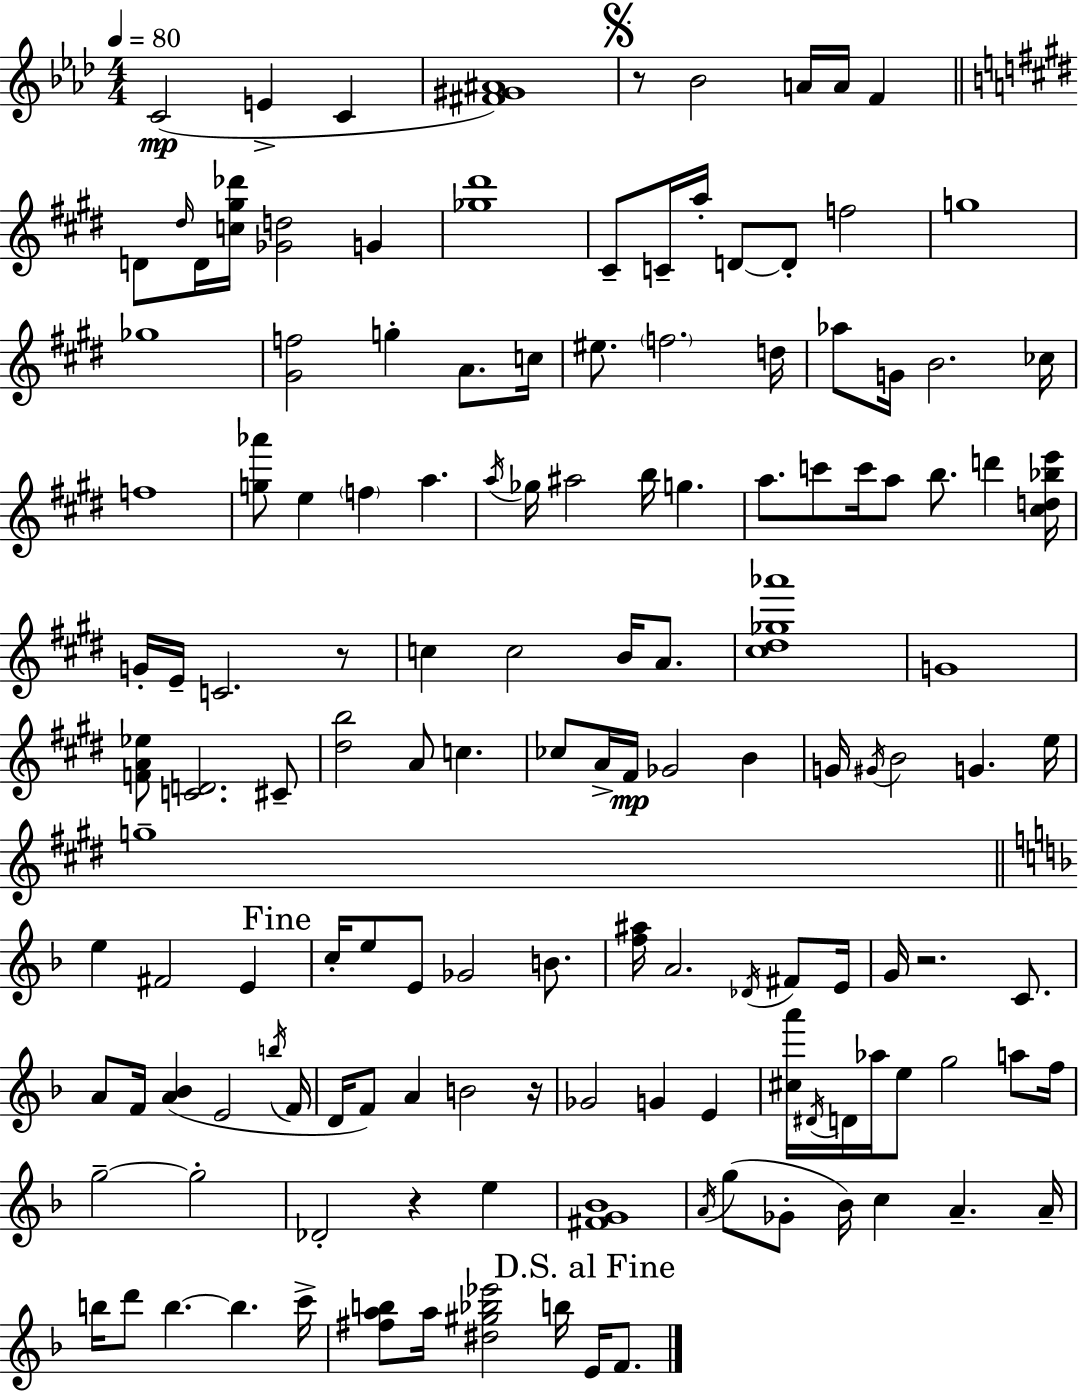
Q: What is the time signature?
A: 4/4